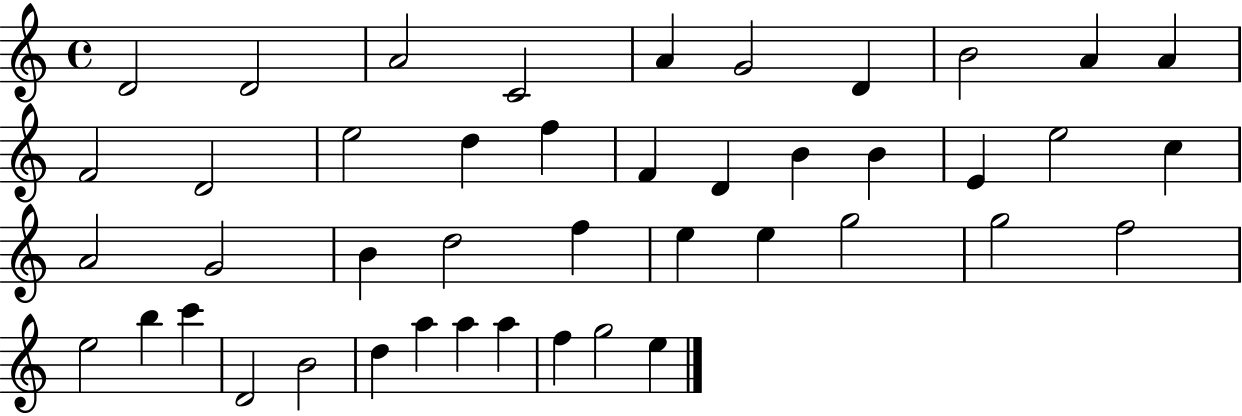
{
  \clef treble
  \time 4/4
  \defaultTimeSignature
  \key c \major
  d'2 d'2 | a'2 c'2 | a'4 g'2 d'4 | b'2 a'4 a'4 | \break f'2 d'2 | e''2 d''4 f''4 | f'4 d'4 b'4 b'4 | e'4 e''2 c''4 | \break a'2 g'2 | b'4 d''2 f''4 | e''4 e''4 g''2 | g''2 f''2 | \break e''2 b''4 c'''4 | d'2 b'2 | d''4 a''4 a''4 a''4 | f''4 g''2 e''4 | \break \bar "|."
}